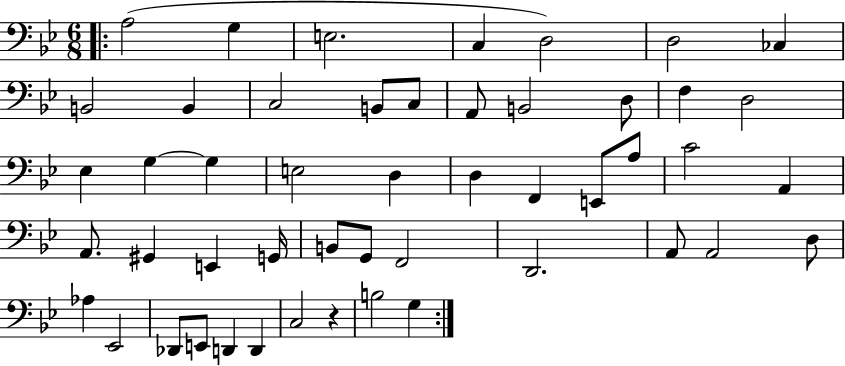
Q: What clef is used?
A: bass